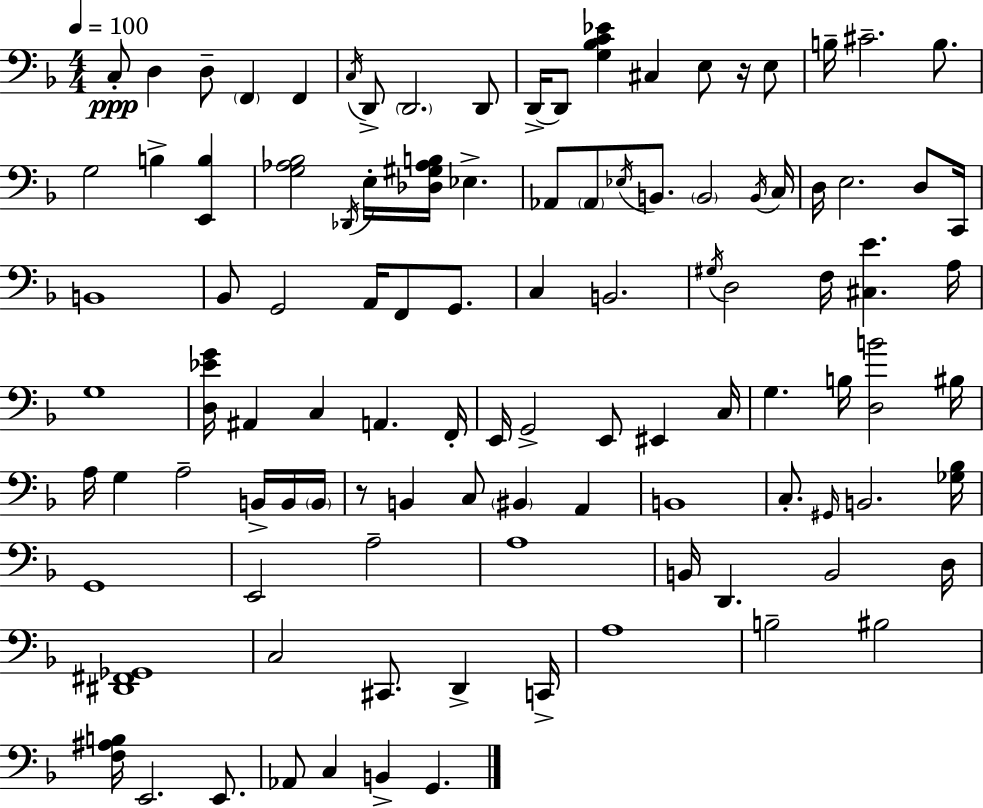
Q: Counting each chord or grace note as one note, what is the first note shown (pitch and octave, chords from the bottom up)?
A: C3